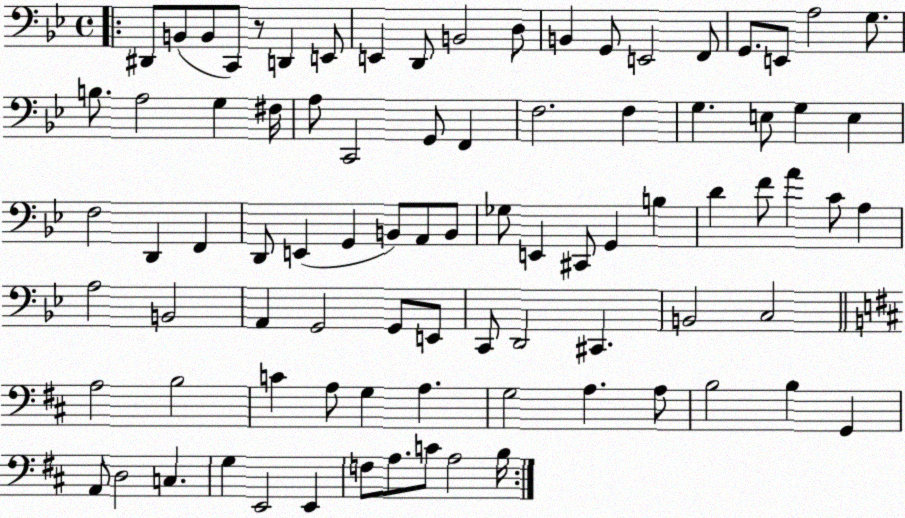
X:1
T:
M:C
L:1/8
K:Bb clef=bass
|: ^D,, (=B,, =B,, C,,) z =D,,2 =E,, | =E,,2 D,, =B,,4 D, | =B,,2 G,, =E,,4 F,, | G,,3/2 =E,, A,4 G,3/2 |
=B,3/2 A,4 G,2 ^F,/2 | A, C,,4 G,, F,,2 | F,6 F,2 | G,3 =E, G,2 =E,2 |
F,4 D,,2 F,,2 | D,, (=E,,2 G,,2 =B,,) A,, =B,, | _G, =E,,2 ^C,, =G,,2 =B,2 | D2 F A2 C A,2 |
A,4 =B,,4 | A,,2 G,,4 G,, =E,, | C,, D,,4 ^C,,3 | =B,,4 C,4 ||
K:Bm clef=bass
A,4 B,4 | =C2 A, G,2 A,3 | G,4 A,3 A, | B,4 B,2 G,,2 |
A,, D,4 =C,3 | G,2 E,,4 E,,2 | =F, A,3/2 =C A,4 B,/2 :|